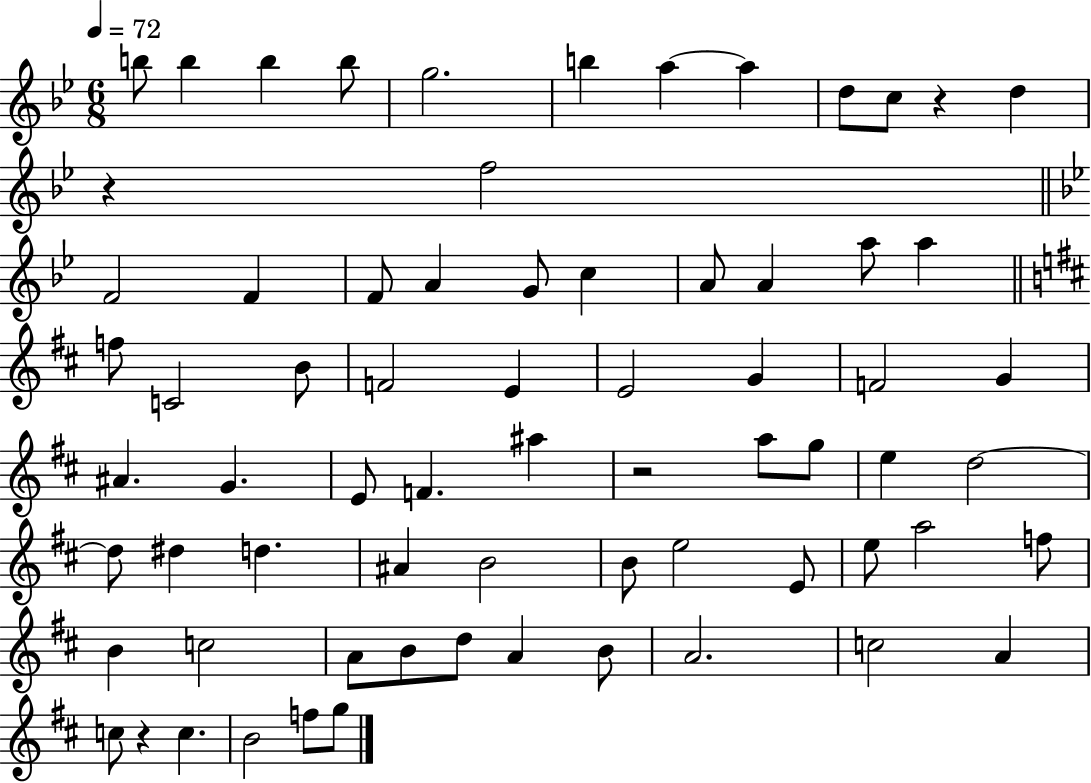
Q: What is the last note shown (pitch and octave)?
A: G5